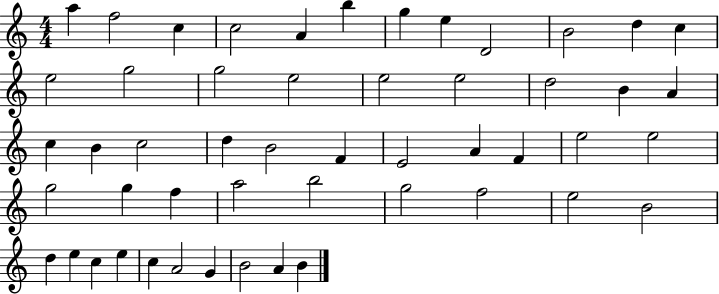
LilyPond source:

{
  \clef treble
  \numericTimeSignature
  \time 4/4
  \key c \major
  a''4 f''2 c''4 | c''2 a'4 b''4 | g''4 e''4 d'2 | b'2 d''4 c''4 | \break e''2 g''2 | g''2 e''2 | e''2 e''2 | d''2 b'4 a'4 | \break c''4 b'4 c''2 | d''4 b'2 f'4 | e'2 a'4 f'4 | e''2 e''2 | \break g''2 g''4 f''4 | a''2 b''2 | g''2 f''2 | e''2 b'2 | \break d''4 e''4 c''4 e''4 | c''4 a'2 g'4 | b'2 a'4 b'4 | \bar "|."
}